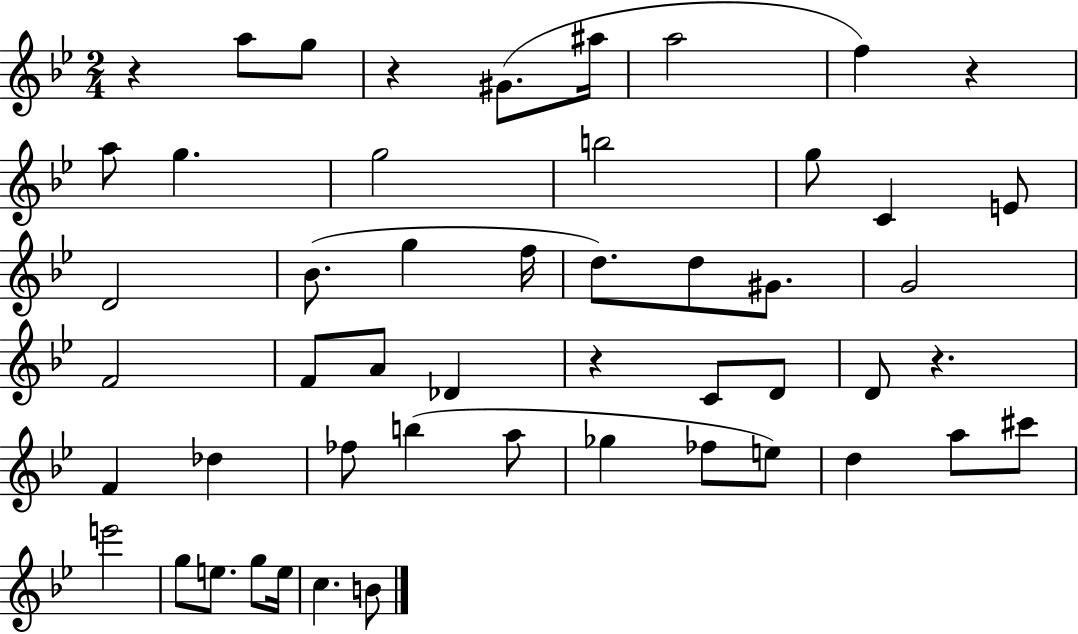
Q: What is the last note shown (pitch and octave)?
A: B4